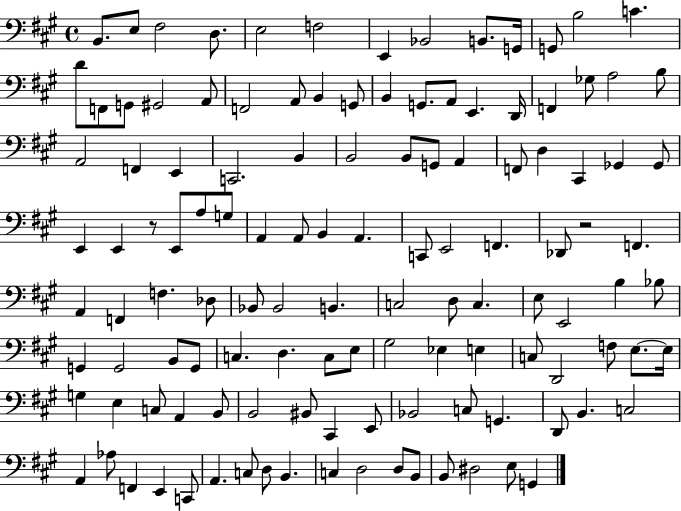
{
  \clef bass
  \time 4/4
  \defaultTimeSignature
  \key a \major
  b,8. e8 fis2 d8. | e2 f2 | e,4 bes,2 b,8. g,16 | g,8 b2 c'4. | \break d'8 f,8 g,8 gis,2 a,8 | f,2 a,8 b,4 g,8 | b,4 g,8. a,8 e,4. d,16 | f,4 ges8 a2 b8 | \break a,2 f,4 e,4 | c,2. b,4 | b,2 b,8 g,8 a,4 | f,8 d4 cis,4 ges,4 ges,8 | \break e,4 e,4 r8 e,8 a8 g8 | a,4 a,8 b,4 a,4. | c,8 e,2 f,4. | des,8 r2 f,4. | \break a,4 f,4 f4. des8 | bes,8 bes,2 b,4. | c2 d8 c4. | e8 e,2 b4 bes8 | \break g,4 g,2 b,8 g,8 | c4. d4. c8 e8 | gis2 ees4 e4 | c8 d,2 f8 e8.~ e16 | \break g4 e4 c8 a,4 b,8 | b,2 bis,8 cis,4 e,8 | bes,2 c8 g,4. | d,8 b,4. c2 | \break a,4 aes8 f,4 e,4 c,8 | a,4. c8 d8 b,4. | c4 d2 d8 b,8 | b,8 dis2 e8 g,4 | \break \bar "|."
}